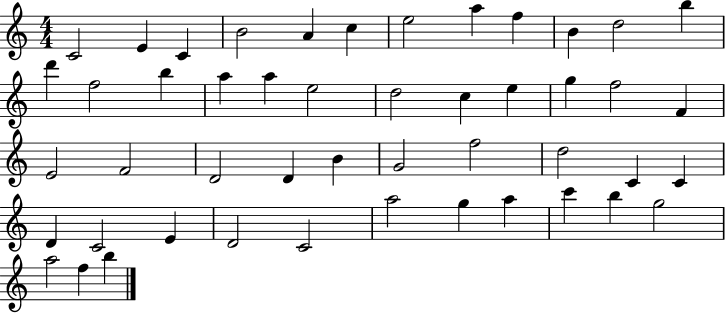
C4/h E4/q C4/q B4/h A4/q C5/q E5/h A5/q F5/q B4/q D5/h B5/q D6/q F5/h B5/q A5/q A5/q E5/h D5/h C5/q E5/q G5/q F5/h F4/q E4/h F4/h D4/h D4/q B4/q G4/h F5/h D5/h C4/q C4/q D4/q C4/h E4/q D4/h C4/h A5/h G5/q A5/q C6/q B5/q G5/h A5/h F5/q B5/q